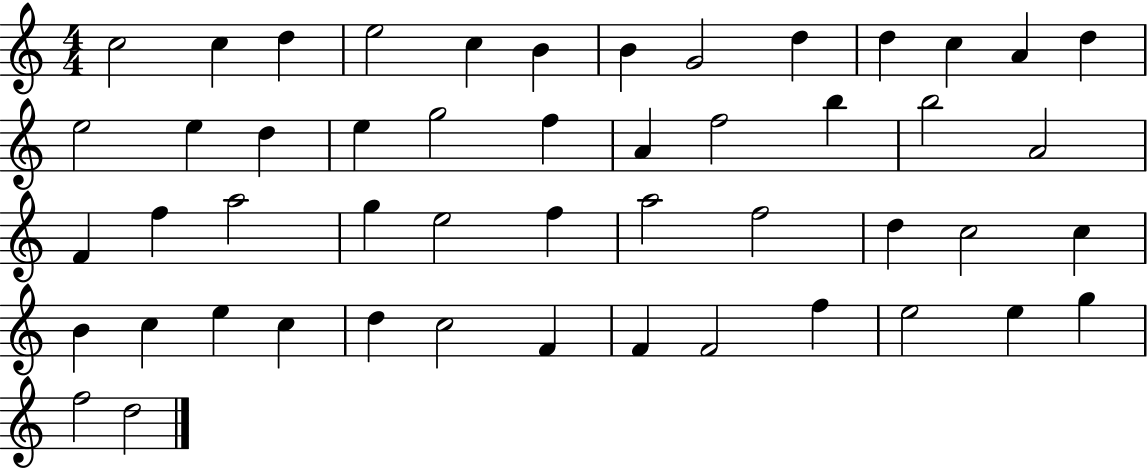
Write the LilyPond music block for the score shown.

{
  \clef treble
  \numericTimeSignature
  \time 4/4
  \key c \major
  c''2 c''4 d''4 | e''2 c''4 b'4 | b'4 g'2 d''4 | d''4 c''4 a'4 d''4 | \break e''2 e''4 d''4 | e''4 g''2 f''4 | a'4 f''2 b''4 | b''2 a'2 | \break f'4 f''4 a''2 | g''4 e''2 f''4 | a''2 f''2 | d''4 c''2 c''4 | \break b'4 c''4 e''4 c''4 | d''4 c''2 f'4 | f'4 f'2 f''4 | e''2 e''4 g''4 | \break f''2 d''2 | \bar "|."
}